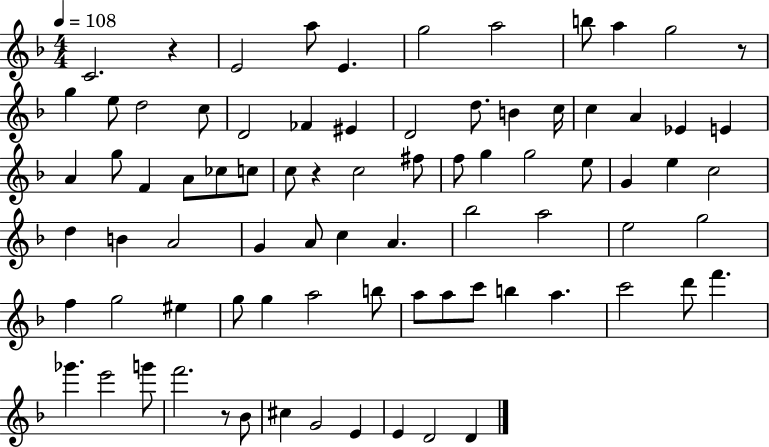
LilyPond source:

{
  \clef treble
  \numericTimeSignature
  \time 4/4
  \key f \major
  \tempo 4 = 108
  c'2. r4 | e'2 a''8 e'4. | g''2 a''2 | b''8 a''4 g''2 r8 | \break g''4 e''8 d''2 c''8 | d'2 fes'4 eis'4 | d'2 d''8. b'4 c''16 | c''4 a'4 ees'4 e'4 | \break a'4 g''8 f'4 a'8 ces''8 c''8 | c''8 r4 c''2 fis''8 | f''8 g''4 g''2 e''8 | g'4 e''4 c''2 | \break d''4 b'4 a'2 | g'4 a'8 c''4 a'4. | bes''2 a''2 | e''2 g''2 | \break f''4 g''2 eis''4 | g''8 g''4 a''2 b''8 | a''8 a''8 c'''8 b''4 a''4. | c'''2 d'''8 f'''4. | \break ges'''4. e'''2 g'''8 | f'''2. r8 bes'8 | cis''4 g'2 e'4 | e'4 d'2 d'4 | \break \bar "|."
}